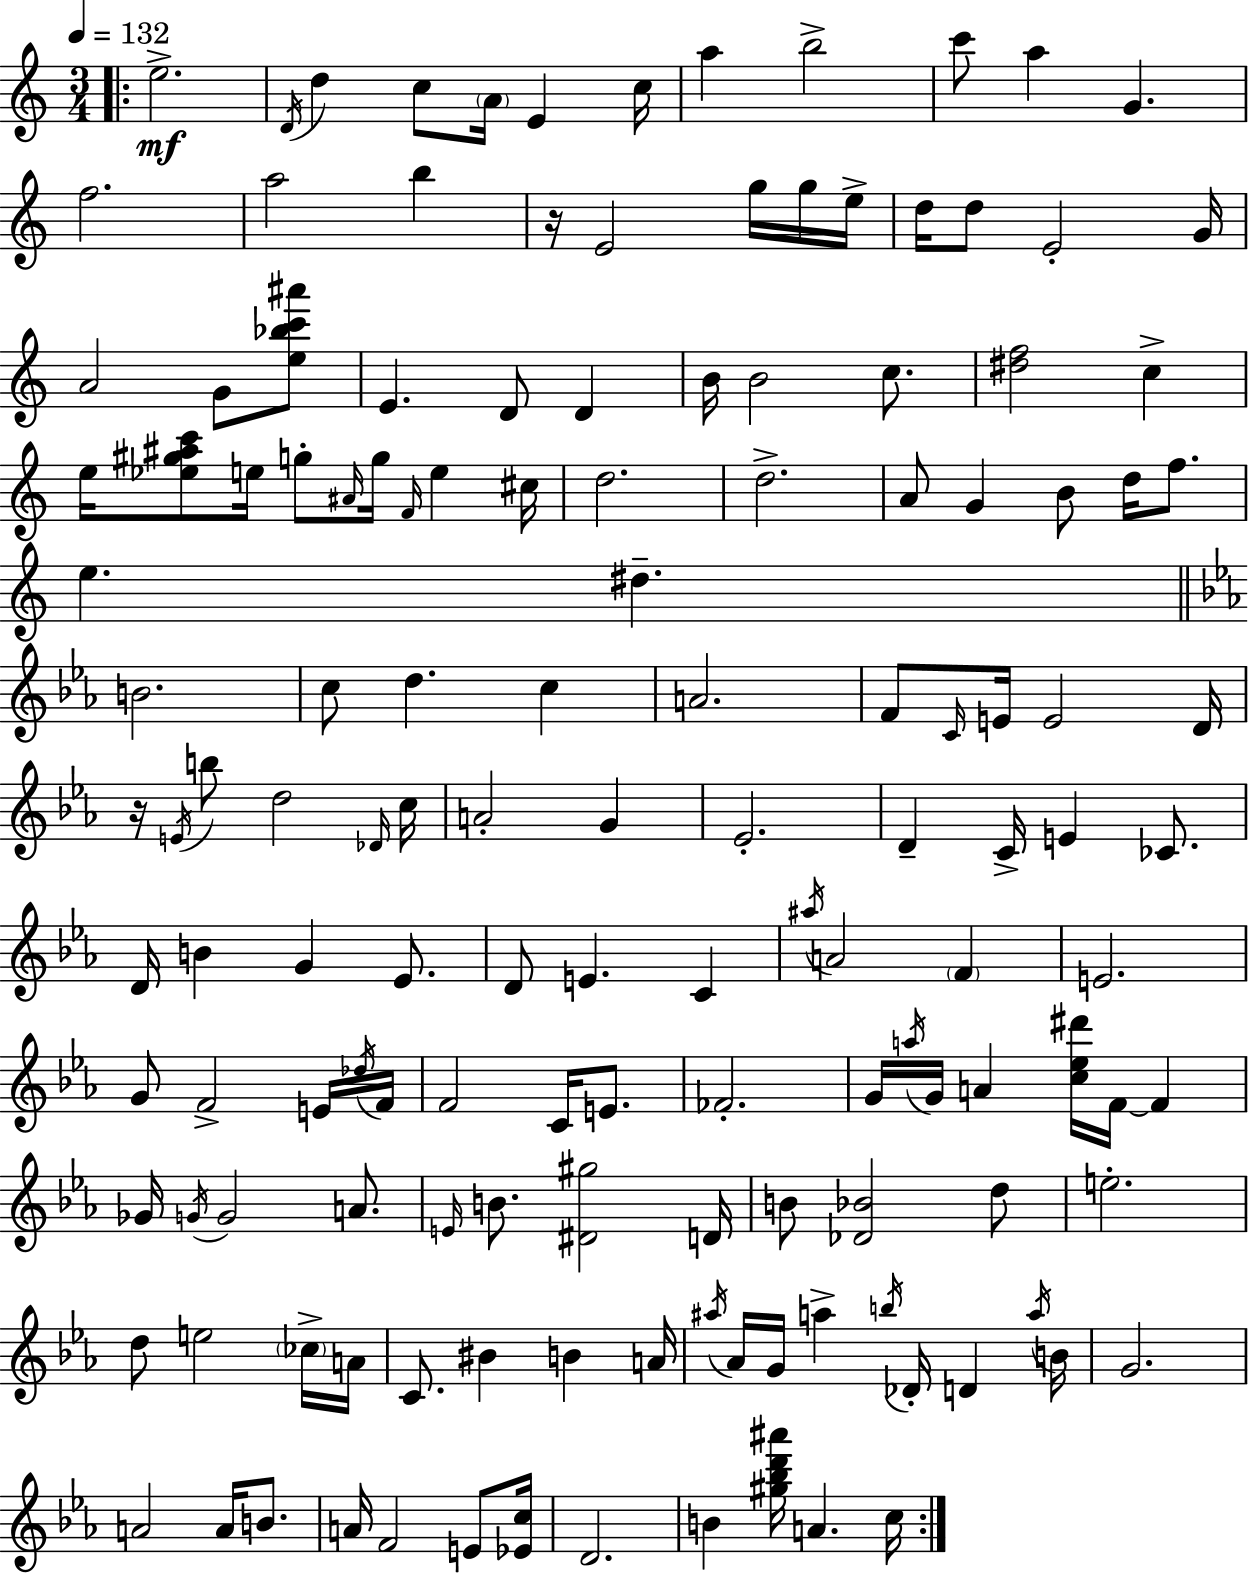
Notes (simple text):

E5/h. {D4/s} D5/q C5/e A4/s E4/q C5/s A5/q B5/h C6/e A5/q G4/q. F5/h. A5/h B5/q R/s E4/h G5/s G5/s E5/s D5/s D5/e E4/h G4/s A4/h G4/e [E5,Bb5,C6,A#6]/e E4/q. D4/e D4/q B4/s B4/h C5/e. [D#5,F5]/h C5/q E5/s [Eb5,G#5,A#5,C6]/e E5/s G5/e {A#4/s} G5/s {F4/s} E5/q C#5/s D5/h. D5/h. A4/e G4/q B4/e D5/s F5/e. E5/q. D#5/q. B4/h. C5/e D5/q. C5/q A4/h. F4/e {C4/s} E4/s E4/h D4/s R/s {E4/s} B5/e D5/h {Db4/s} C5/s A4/h G4/q Eb4/h. D4/q C4/s E4/q Cb4/e. D4/s B4/q G4/q Eb4/e. D4/e E4/q. C4/q {A#5/s} A4/h F4/q E4/h. G4/e F4/h E4/s {Db5/s} F4/s F4/h C4/s E4/e. Fb4/h. G4/s {A5/s} G4/s A4/q [C5,Eb5,D#6]/s F4/s F4/q Gb4/s {G4/s} G4/h A4/e. {E4/s} B4/e. [D#4,G#5]/h D4/s B4/e [Db4,Bb4]/h D5/e E5/h. D5/e E5/h Cb5/s A4/s C4/e. B#4/q B4/q A4/s {A#5/s} Ab4/s G4/s A5/q {B5/s} Db4/s D4/q {A5/s} B4/s G4/h. A4/h A4/s B4/e. A4/s F4/h E4/e [Eb4,C5]/s D4/h. B4/q [G#5,Bb5,D6,A#6]/s A4/q. C5/s